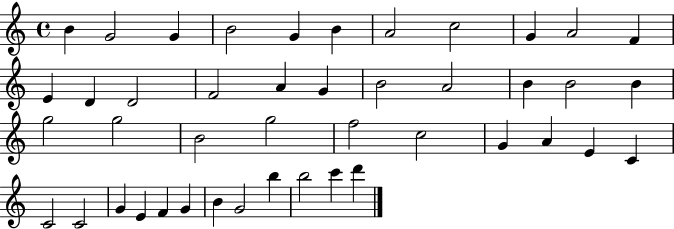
X:1
T:
M:C
L:1/8
K:C
B2 G4 G2 | B4 G2 B2 | A4 c4 | G2 A4 F2 |
E2 D2 D4 | F4 A2 G2 | B4 A4 | B2 B4 B2 |
g4 g4 | B4 g4 | f4 c4 | G2 A2 E2 C2 |
C4 C4 | G2 E2 F2 G2 | B2 G4 b2 | b4 c'2 d'2 |]